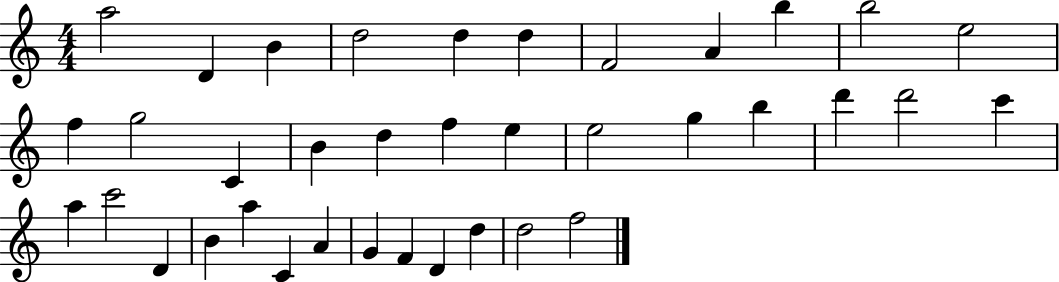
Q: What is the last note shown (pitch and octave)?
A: F5